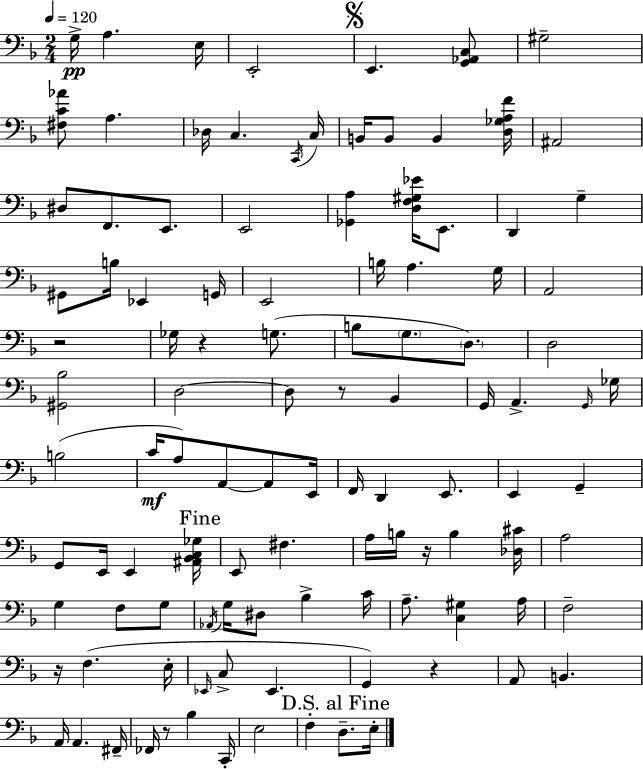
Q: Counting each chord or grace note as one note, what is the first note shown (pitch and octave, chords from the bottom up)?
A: G3